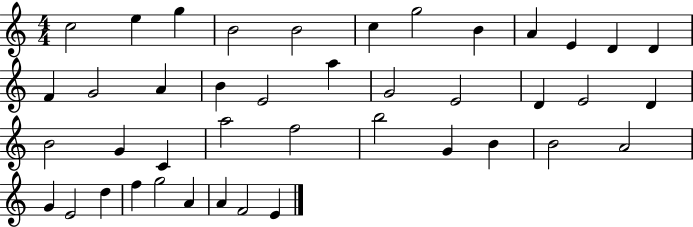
{
  \clef treble
  \numericTimeSignature
  \time 4/4
  \key c \major
  c''2 e''4 g''4 | b'2 b'2 | c''4 g''2 b'4 | a'4 e'4 d'4 d'4 | \break f'4 g'2 a'4 | b'4 e'2 a''4 | g'2 e'2 | d'4 e'2 d'4 | \break b'2 g'4 c'4 | a''2 f''2 | b''2 g'4 b'4 | b'2 a'2 | \break g'4 e'2 d''4 | f''4 g''2 a'4 | a'4 f'2 e'4 | \bar "|."
}